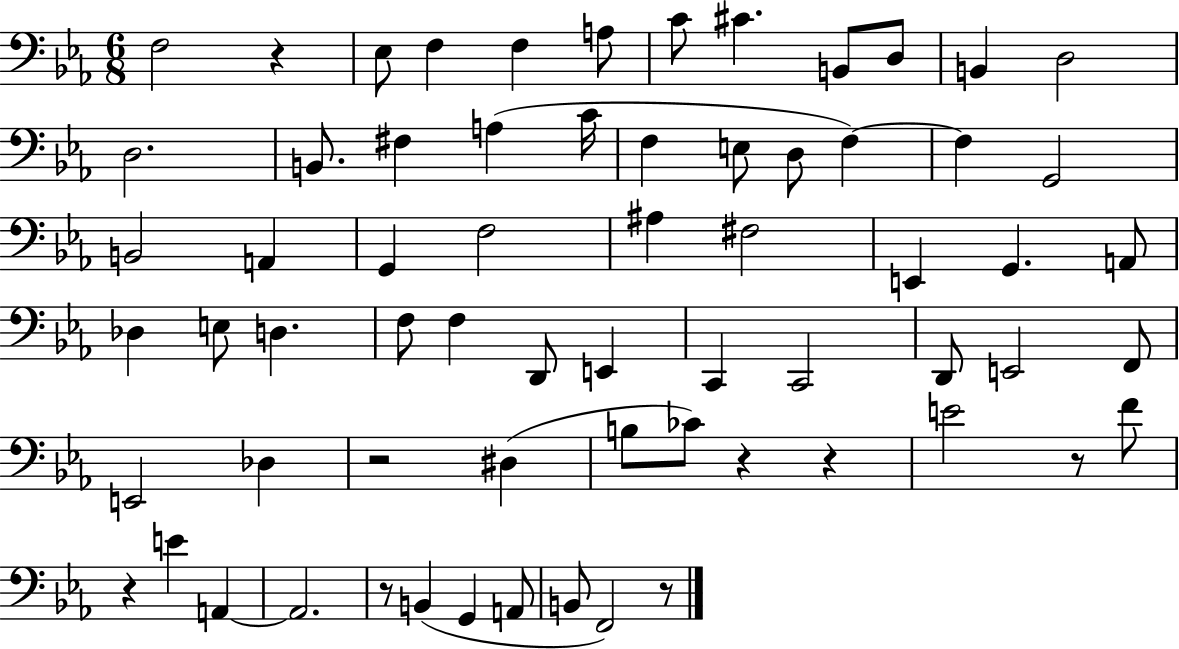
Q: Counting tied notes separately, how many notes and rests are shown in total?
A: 66